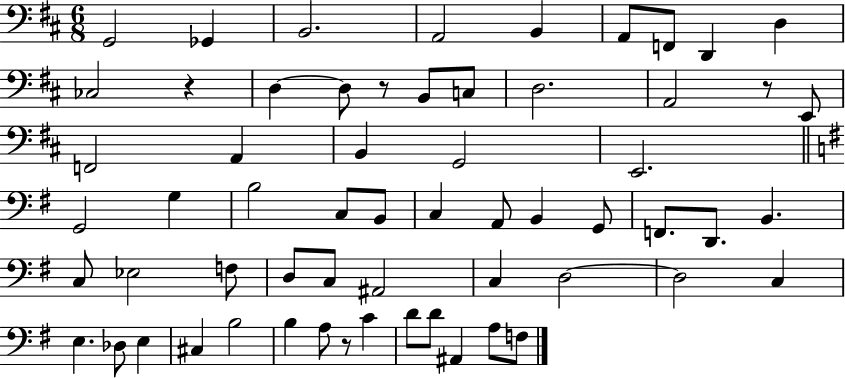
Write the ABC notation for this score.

X:1
T:
M:6/8
L:1/8
K:D clef=bass
G,,4 _G,,2 | B,,6 | A,,4 B,,2 | A,, =F,, D,,2 D,2 |
_C,4 z2 | D,2- D, z B,, =C, | D,6 | A,,4 z E,, |
=F,,4 A,,2 | B,,2 G,,4 | E,,6 ||
K:Em clef=bass
G,,4 G,2 | B,4 C, B,, | C,2 A,, B,,2 G,, | =F,,3/2 D,,3/2 B,,3 |
C, _E,4 =F, | D, C, ^A,,4 | C,2 D,4- | D,4 C,2 |
E,3 _D, E,2 | ^C,2 B,4 | B,2 A, z C2 | D D ^A,,2 =A, =F, |]